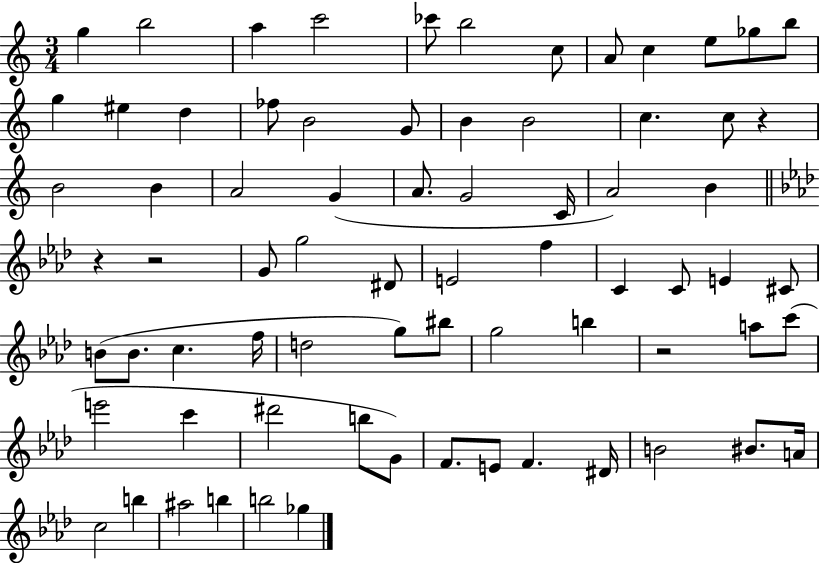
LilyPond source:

{
  \clef treble
  \numericTimeSignature
  \time 3/4
  \key c \major
  g''4 b''2 | a''4 c'''2 | ces'''8 b''2 c''8 | a'8 c''4 e''8 ges''8 b''8 | \break g''4 eis''4 d''4 | fes''8 b'2 g'8 | b'4 b'2 | c''4. c''8 r4 | \break b'2 b'4 | a'2 g'4( | a'8. g'2 c'16 | a'2) b'4 | \break \bar "||" \break \key f \minor r4 r2 | g'8 g''2 dis'8 | e'2 f''4 | c'4 c'8 e'4 cis'8 | \break b'8( b'8. c''4. f''16 | d''2 g''8) bis''8 | g''2 b''4 | r2 a''8 c'''8( | \break e'''2 c'''4 | dis'''2 b''8 g'8) | f'8. e'8 f'4. dis'16 | b'2 bis'8. a'16 | \break c''2 b''4 | ais''2 b''4 | b''2 ges''4 | \bar "|."
}